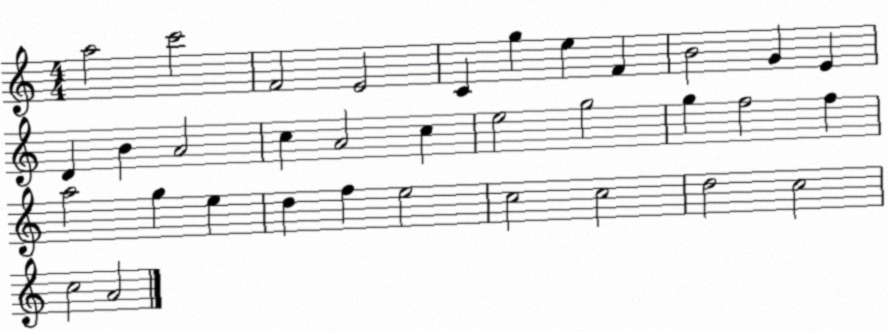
X:1
T:
M:4/4
L:1/8
K:C
a4 c'4 | F4 E4 | C2 g2 e2 F2 | B4 G2 E2 |
D2 B2 A4 | c2 A4 c2 | e4 g4 | g2 f4 f2 |
a4 g2 e2 | d2 f2 e4 | c4 c4 | d4 c4 |
c4 A4 |]